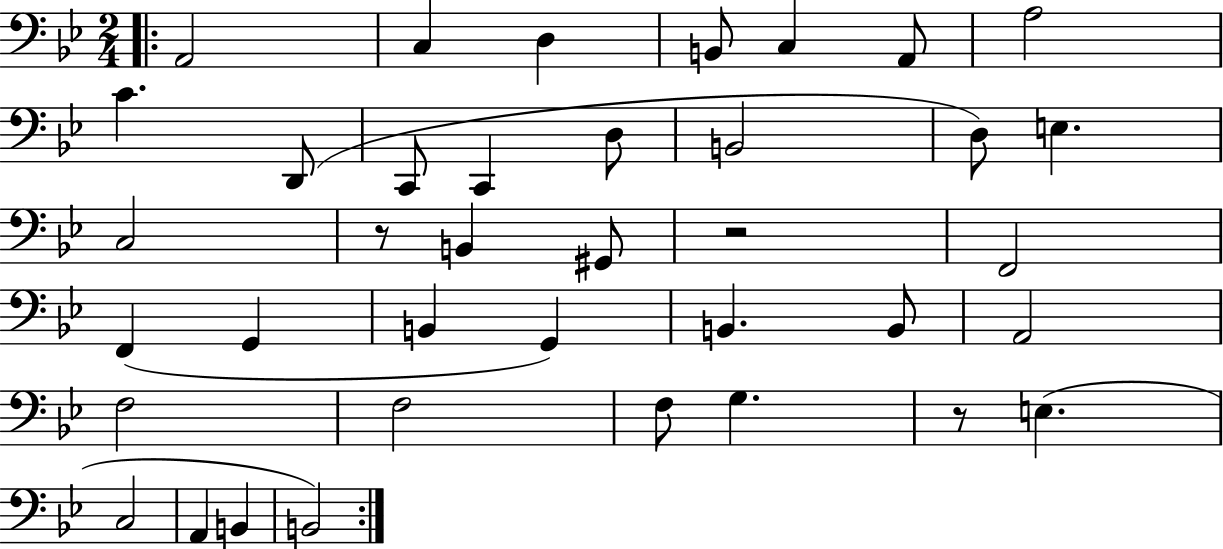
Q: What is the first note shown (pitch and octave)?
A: A2